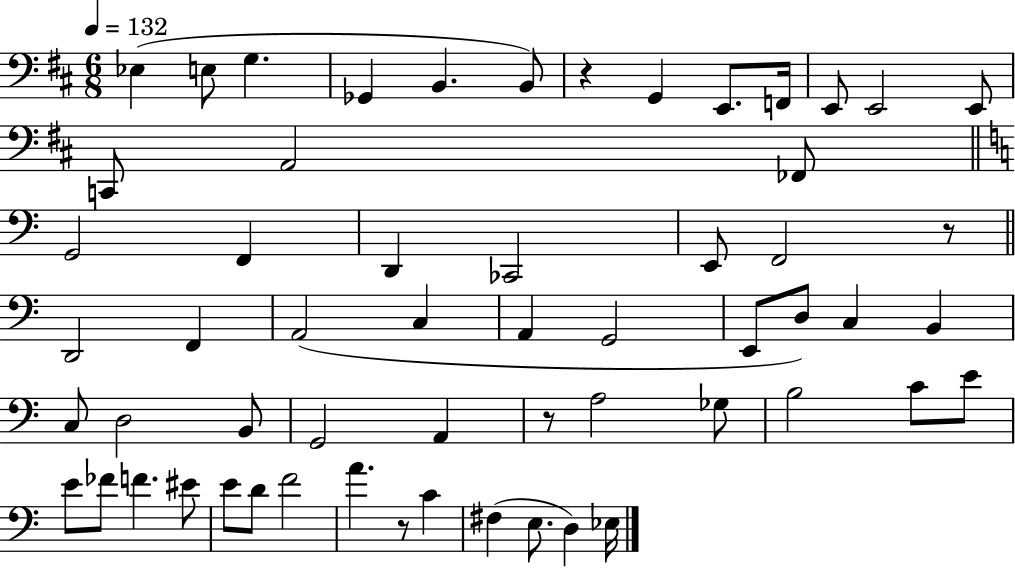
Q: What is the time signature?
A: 6/8